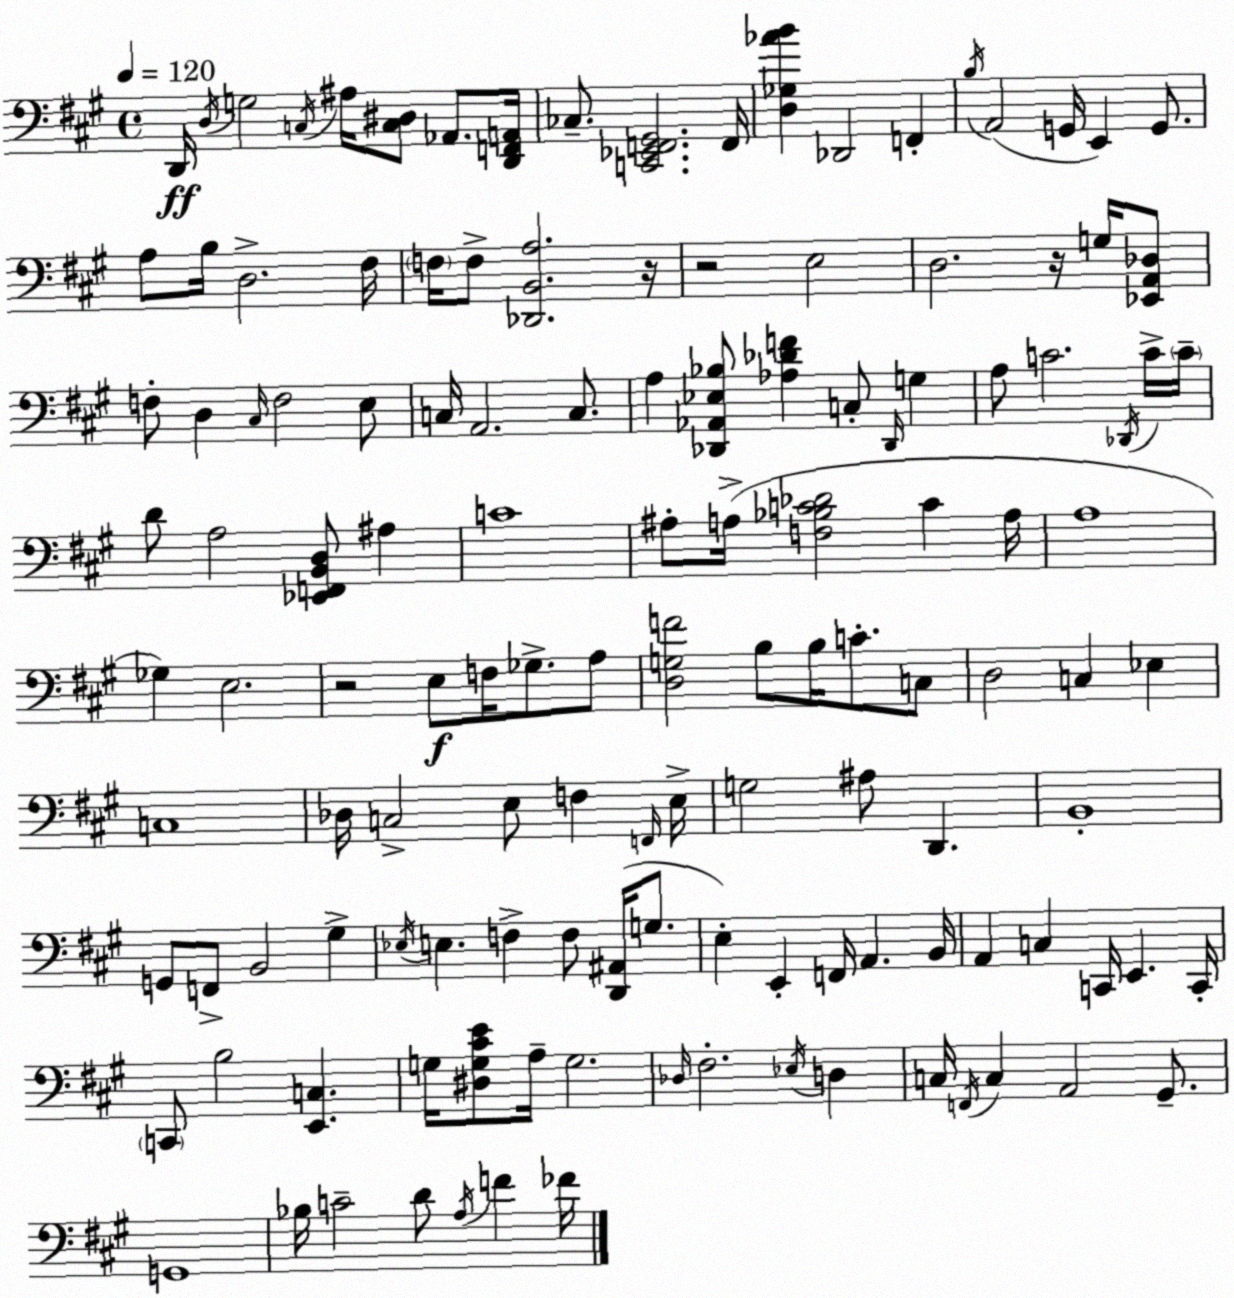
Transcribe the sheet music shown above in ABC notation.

X:1
T:
M:C
L:1/8
Q:1/4=120
K:A clef=bass
!ff!D,,/2 {/D,/2} =G,4 {/=C,/2} ^A,/2 [=C,^D,] _A,,3/2 [=D,,=F,,=A,,]/2 | !tenuto!_C,3/2 [=C,,_E,,=F,,G,,]6 =F,,/2 | [D,_G,_AB]2 _D,,4 .=F,,2 | {/B,/2} (A,,4 =G,,/2 E,,2) =G,,3/2 |
A, B,/2 !accent!D,6 F,/2 | =F,/2 !accent!=F, [_D,,B,,A,]6 z/2 | z4 E,4 | D,6 z/2 =G,/2 [_E,,A,,_D,] |
.=F, D,2 {C,/2} =F,4 E, | =C,/2 A,,6 =C,3/2 | A,2 [_D,,_A,,_E,_B,] [_A,_D=F]2 .=C, {_D,,/2} =G,2 | A, =C6 {/_D,,/2} !accent!=C/2 !tenuto!=C/2 |
D A,4 [_E,,=F,,B,,D,] ^A,2 | =C8 | .^A, (!accent!=A,/2 [=F,_B,=C_D]4 =C2 =A,/2 | A,8 |
_G,2) E,6 | z4 !f!E, =F,/2 !accent!_G,3/2 A, | [D,=G,=F]4 B, B,/2 .=C3/2 =C, | D,4 =C,2 _E,2 |
=C,8 | _D,/2 !accent!=C,4 E, =F,2 {=F,,/2} !accent!E,/2 | =G,4 ^A, D,,3 | .B,,8 |
=G,, !accent!=F,, B,,4 !accent!^G,2 | {/_E,/2} =E,3 !accent!=F,2 =F, ([D,,^A,,]/2 =G,3/2 | .E,2) .E,,2 =F,,/2 A,,3 B,,/2 | A,,2 =C,2 =C,,/2 E,,3 .=C,,/2 |
=C,, B,4 [E,,=C,]3 | =G,/2 [^D,=G,CE] !tenuto!A,/2 =G,6 | {_D,/2} .F,6 {/_E,/2} =D,2 | =C,/2 {/=F,,/2} =C,2 A,,4 !tenuto!G,,3/2 |
=G,,8 | _B,/2 !tenuto!=C4 D {/A,/2} =F2 _F/2 |]